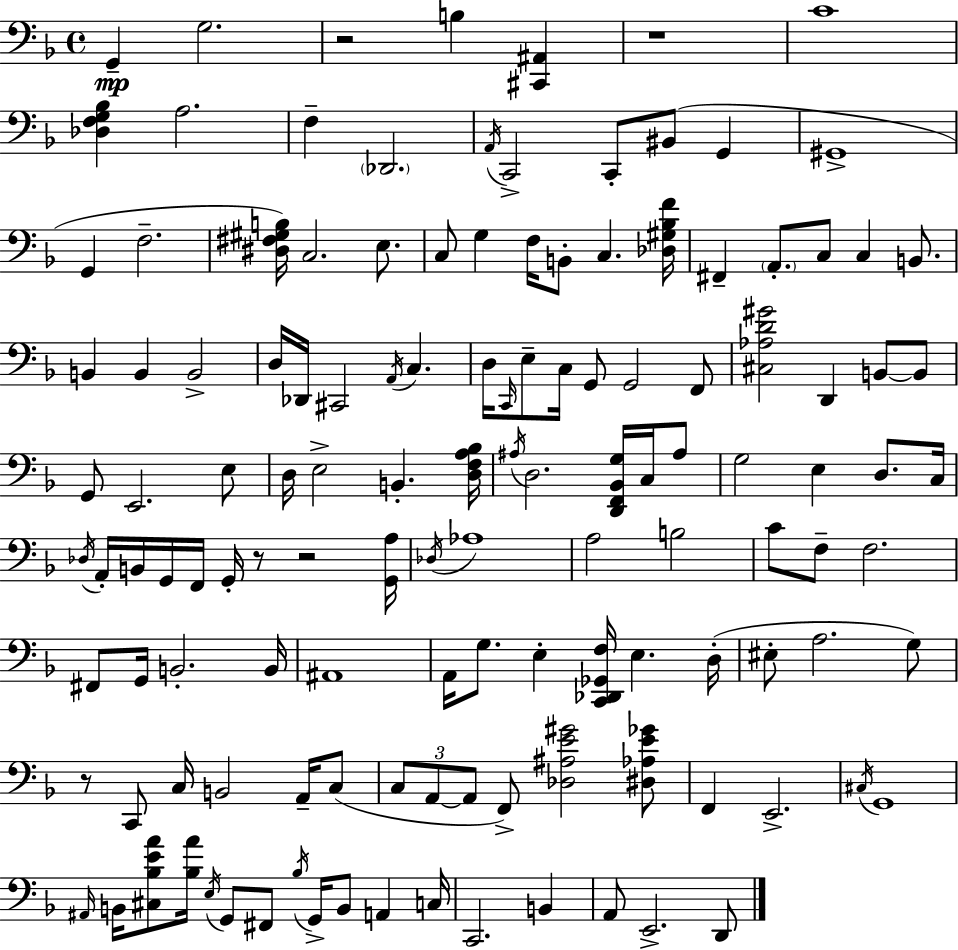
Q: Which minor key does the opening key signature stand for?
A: D minor